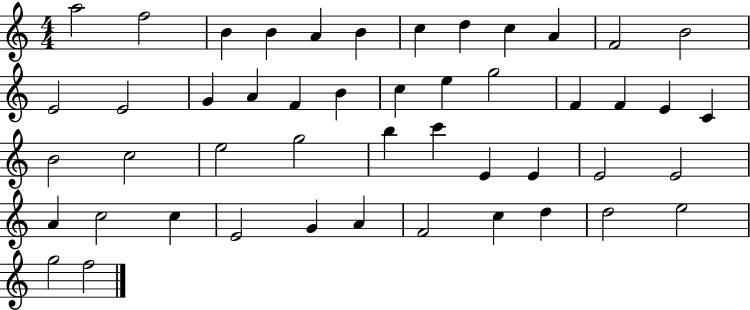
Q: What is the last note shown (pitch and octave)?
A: F5